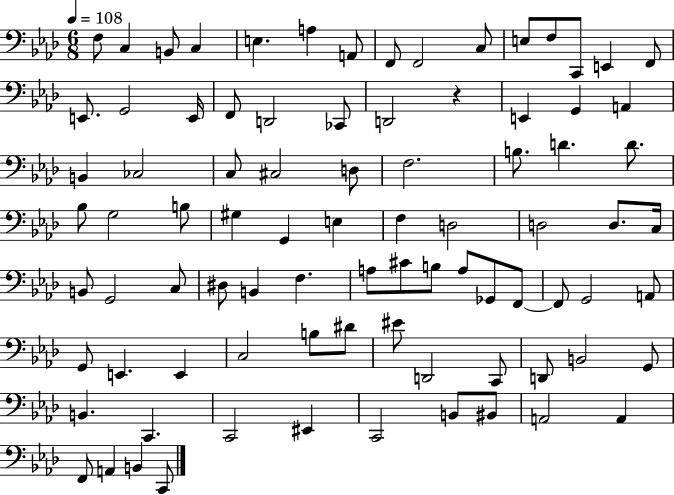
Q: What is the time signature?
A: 6/8